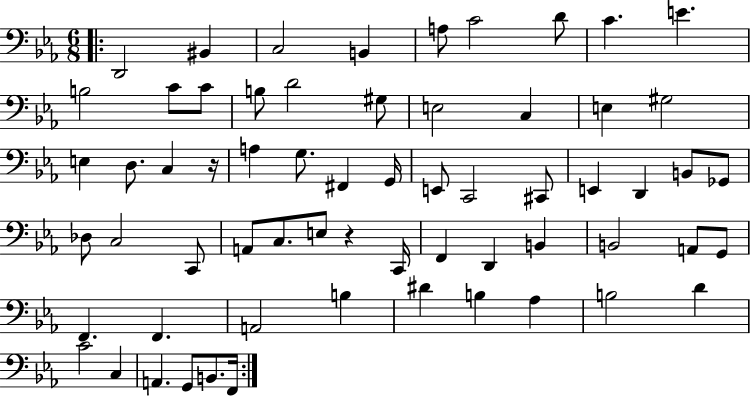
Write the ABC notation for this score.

X:1
T:
M:6/8
L:1/8
K:Eb clef=bass
|: D,,4 ^B,,2 | C,4 =B,,2 | =A, C4 D | C3 =E3 |
=B,4 C C | =B, D4 ^G, | =E,4 C,2 | =E,2 ^G,4 |
=E,2 D,3/2 C,2 z/2 | =A,2 G,3/2 ^F,,2 G,,/2 | =E,, C,,4 ^C,, | =E,,2 D,,2 =B,, _G,, |
_D, C,4 C,, | =A,, C,3/2 =E, z2 C,,/2 | F,,2 D,,2 =B,,2 | =B,,4 =A,, G,, |
F,,3 F,,3 | =A,,4 =B,2 | ^D2 =B,2 A,2 | =B,4 D2 |
C4 C,2 | =A,,3 G,, =B,,3/2 F,,/2 :|